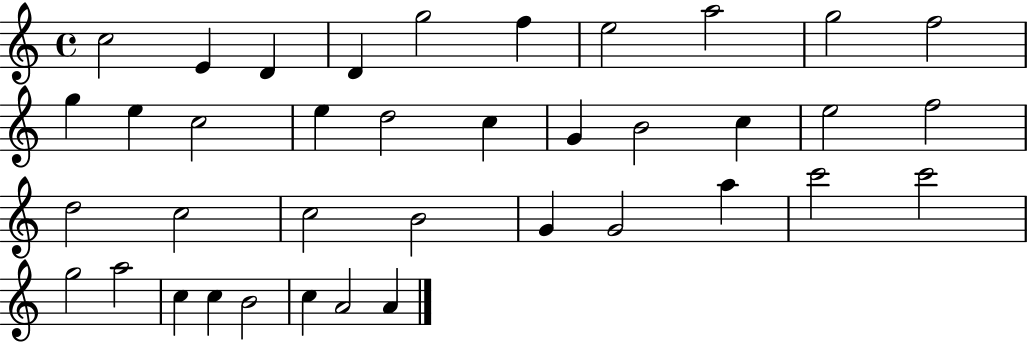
C5/h E4/q D4/q D4/q G5/h F5/q E5/h A5/h G5/h F5/h G5/q E5/q C5/h E5/q D5/h C5/q G4/q B4/h C5/q E5/h F5/h D5/h C5/h C5/h B4/h G4/q G4/h A5/q C6/h C6/h G5/h A5/h C5/q C5/q B4/h C5/q A4/h A4/q